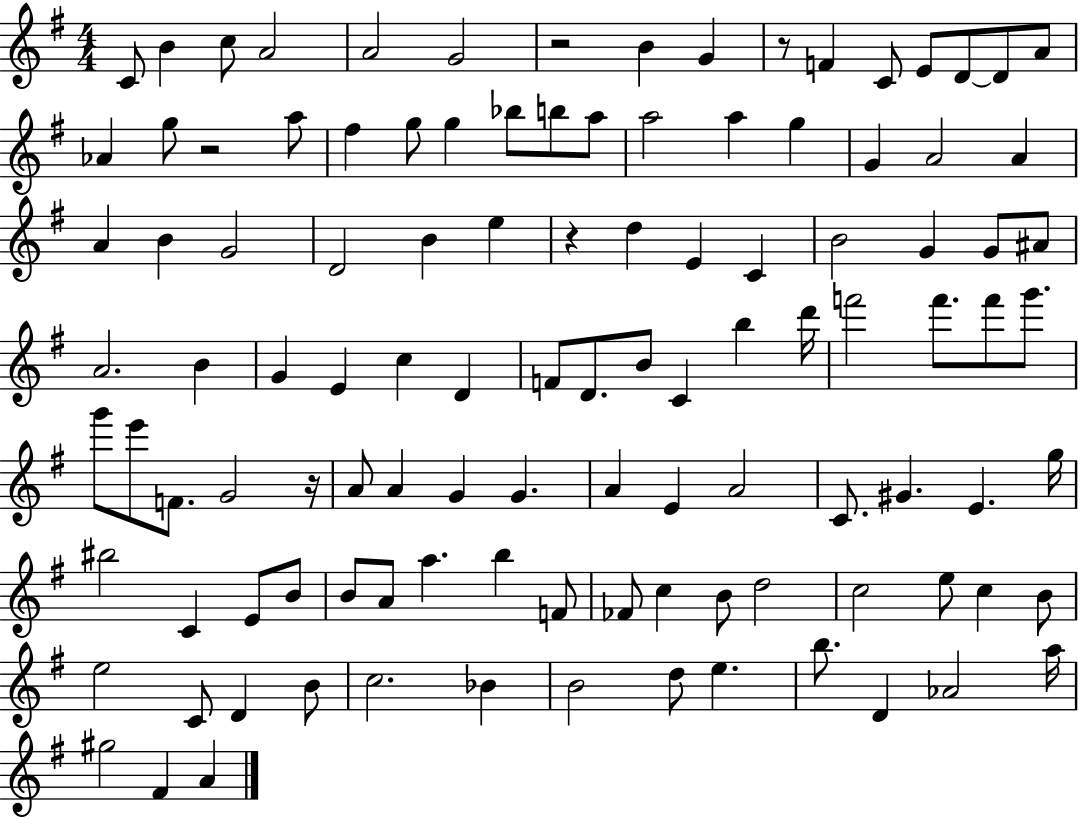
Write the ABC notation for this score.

X:1
T:
M:4/4
L:1/8
K:G
C B2 c A4 | A4 G4 | z4 B2 G2 | z =F2 C E D- D A |
_A2 g z4 =a | f2 g g2 _b =b a | a4 a2 g2 | G2 A4 A2 |
A2 B2 G4 | D4 B2 e2 | z2 d2 E2 C2 | B4 G2 G ^A |
A6 B2 | G2 E2 c2 D2 | =F D3/2 B C2 b2 d'/2 | =f'4 =f'3/2 =f' g'3/2 |
g' e' =F3/2 G4 z/2 | A A2 G2 G3 | A2 E2 A4 | C3/2 ^G3 E3 =g/2 |
^b4 C2 E =B | B A a3 b2 =F | _F c2 B d4 | c4 e c2 B |
e4 C D2 B | c6 _B2 | B4 d e3 | b3/2 D2 _A4 =a/2 |
^g4 F2 A2 |]